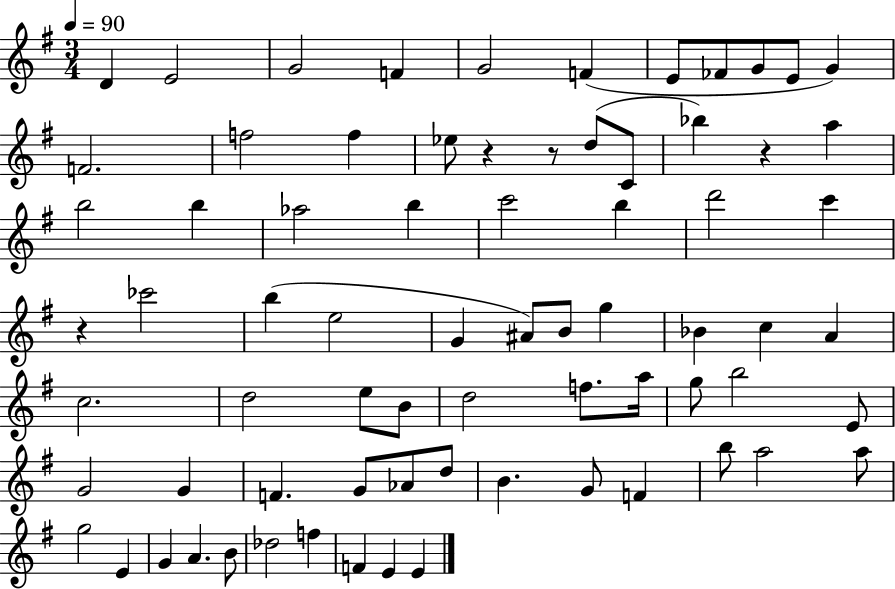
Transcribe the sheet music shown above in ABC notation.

X:1
T:
M:3/4
L:1/8
Q:1/4=90
K:G
D2 E4 | G4 =F2 | G4 (=F2 | E _F G E G2) |
=F6 | =f4 =f2 | _e z2 z (d C | _b2) z2 a2 |
b4 b2 | _a4 b2 | c'4 b2 | d'4 c'2 |
z2 _c'4 | (b2 e4 | G2 ^A) B g2 | _B2 c2 A2 |
c6 | d4 e B | d4 =f3/2 a/2 | g b4 E |
G4 G2 | =F3 G _A d | B3 G =F2 | b a4 a |
g4 E2 | G2 A3 B | _d4 =f2 | =F2 E2 E2 |]